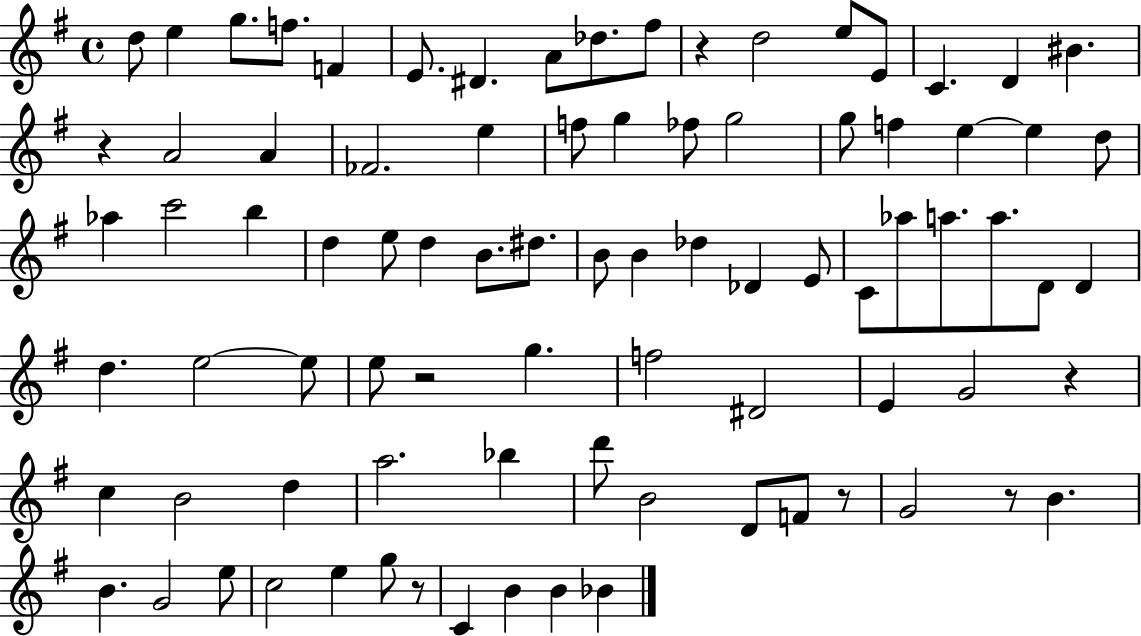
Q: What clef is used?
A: treble